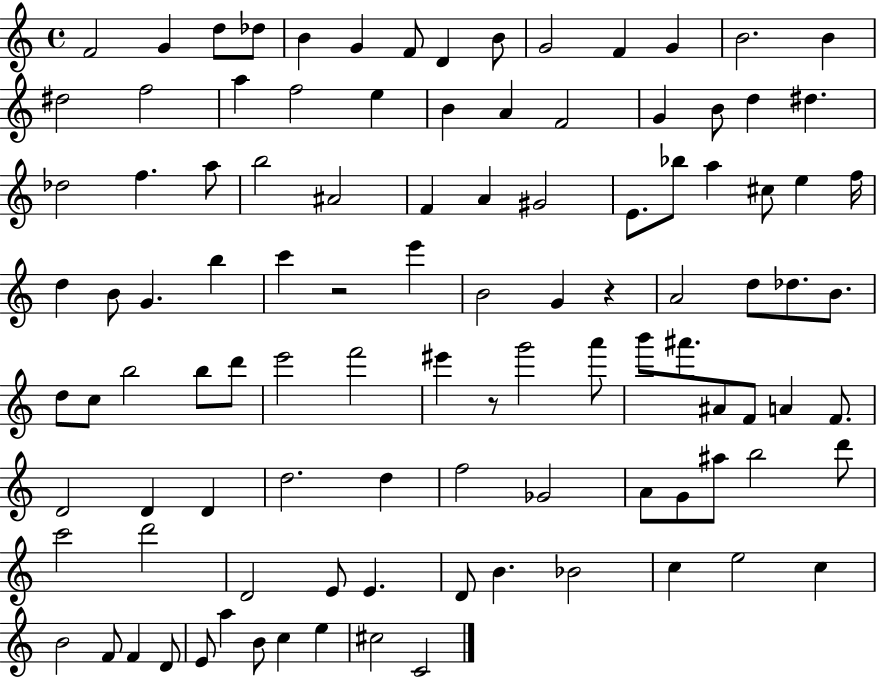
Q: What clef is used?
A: treble